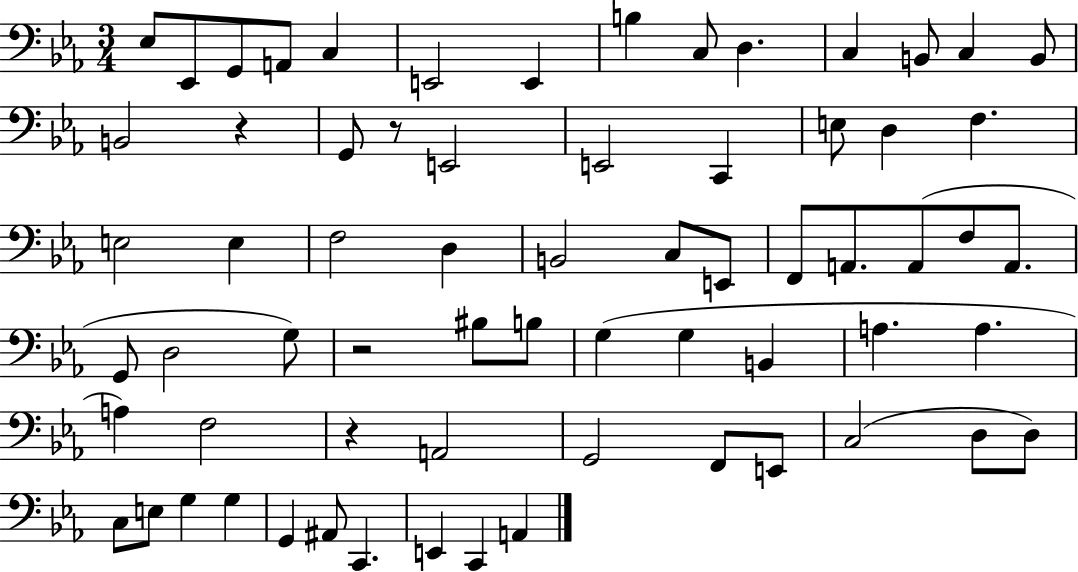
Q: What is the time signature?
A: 3/4